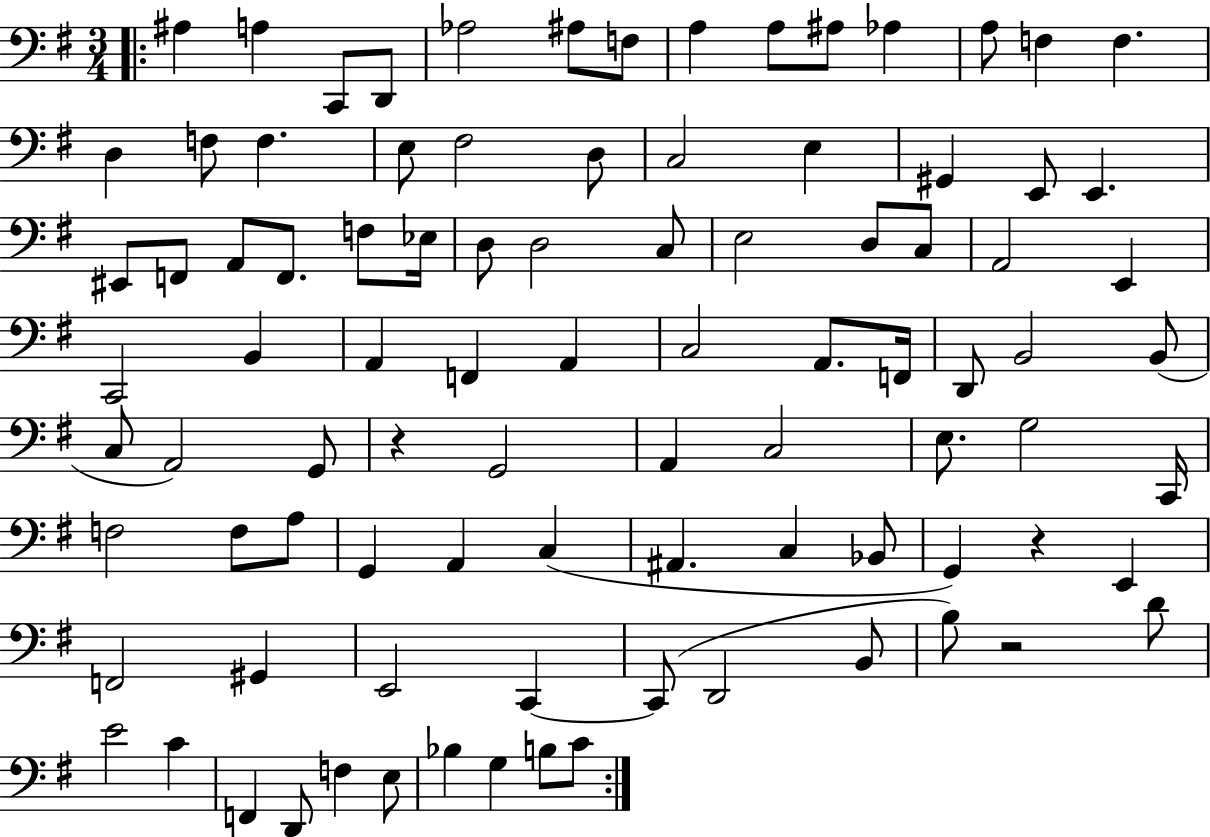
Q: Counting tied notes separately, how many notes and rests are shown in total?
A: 92